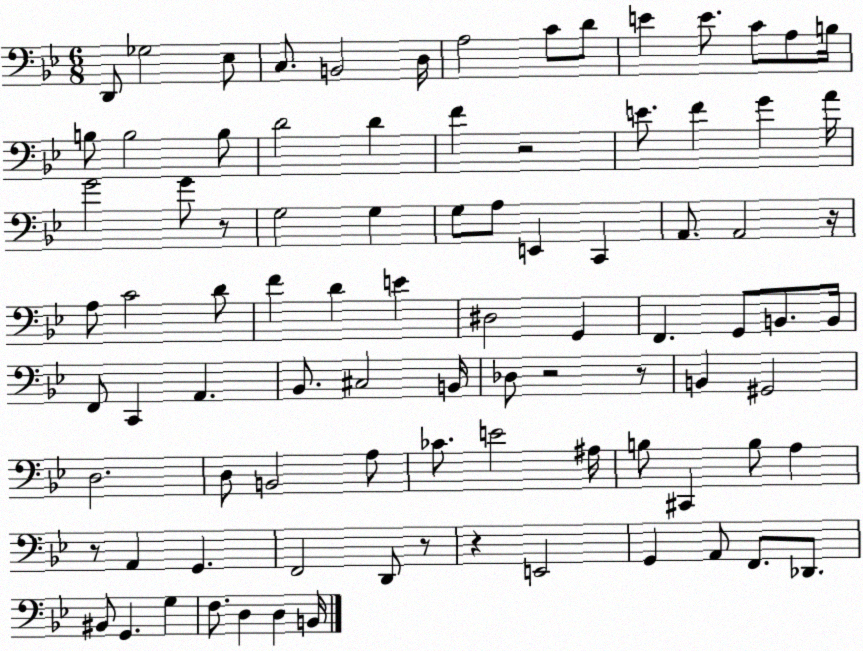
X:1
T:
M:6/8
L:1/8
K:Bb clef=bass
D,, _G,4 E, | C,3/2 =B,,4 D,/2 | A,4 C D | =E2 =E3/2 C A, =B,/2 |
=B, =B,4 =B, | D4 D2 | F2 z4 | =E3/2 F2 G2 A/2 |
G4 G z | G,4 G,2 | G, A, =E,,2 C,,2 | A,,3/2 A,,4 z/2 |
A, C4 D | F2 D2 =E2 | ^D,4 G,,2 | F,,3 G,, =B,,3/2 =B,,/2 |
F,, C,,2 A,,3 | B,,3/2 ^C,4 =B,,/2 | _D, z4 z | =B,,2 ^G,,4 |
D,6 | D, =B,,4 A, | _C3/2 =E4 ^A,/2 | =B, ^C,,2 =B, A,2 |
z A,,2 G,,3 | F,,4 D,, z | z2 =E,,4 | G,,2 A,, F,,3/2 _D,,3/2 |
^B,, G,,3 G,2 | F,3/2 D,2 D,2 =B,,/2 |]